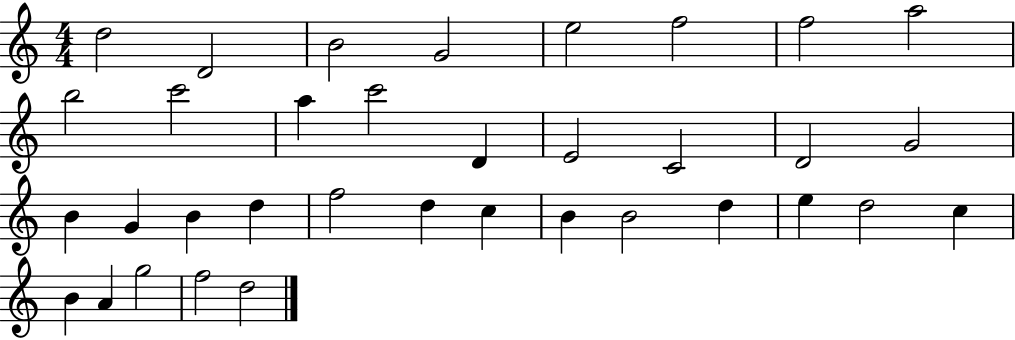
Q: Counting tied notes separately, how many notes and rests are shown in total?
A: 35